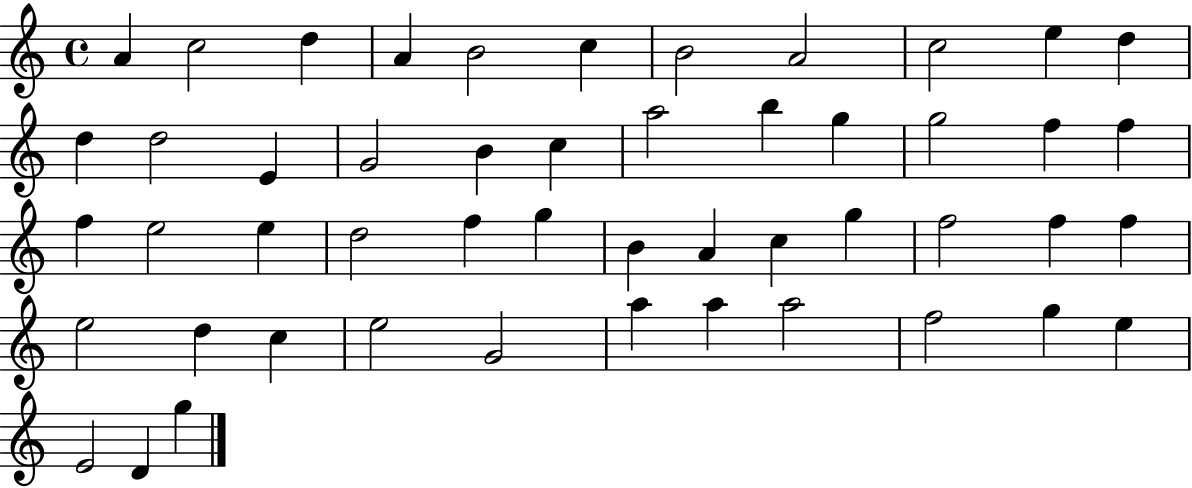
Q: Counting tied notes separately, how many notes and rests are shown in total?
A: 50